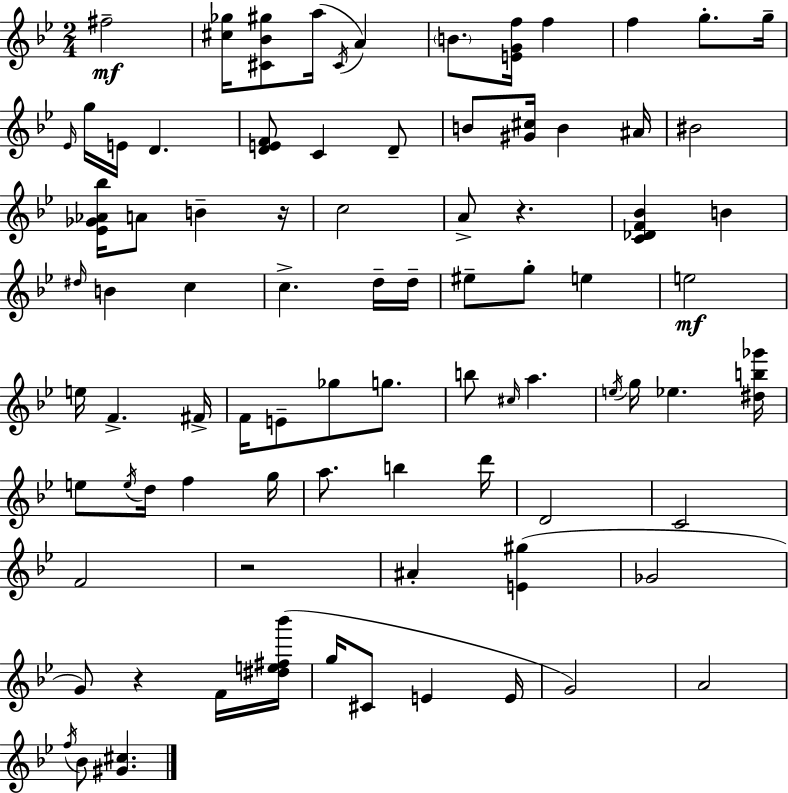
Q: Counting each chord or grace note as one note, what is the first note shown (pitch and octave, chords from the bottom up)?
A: F#5